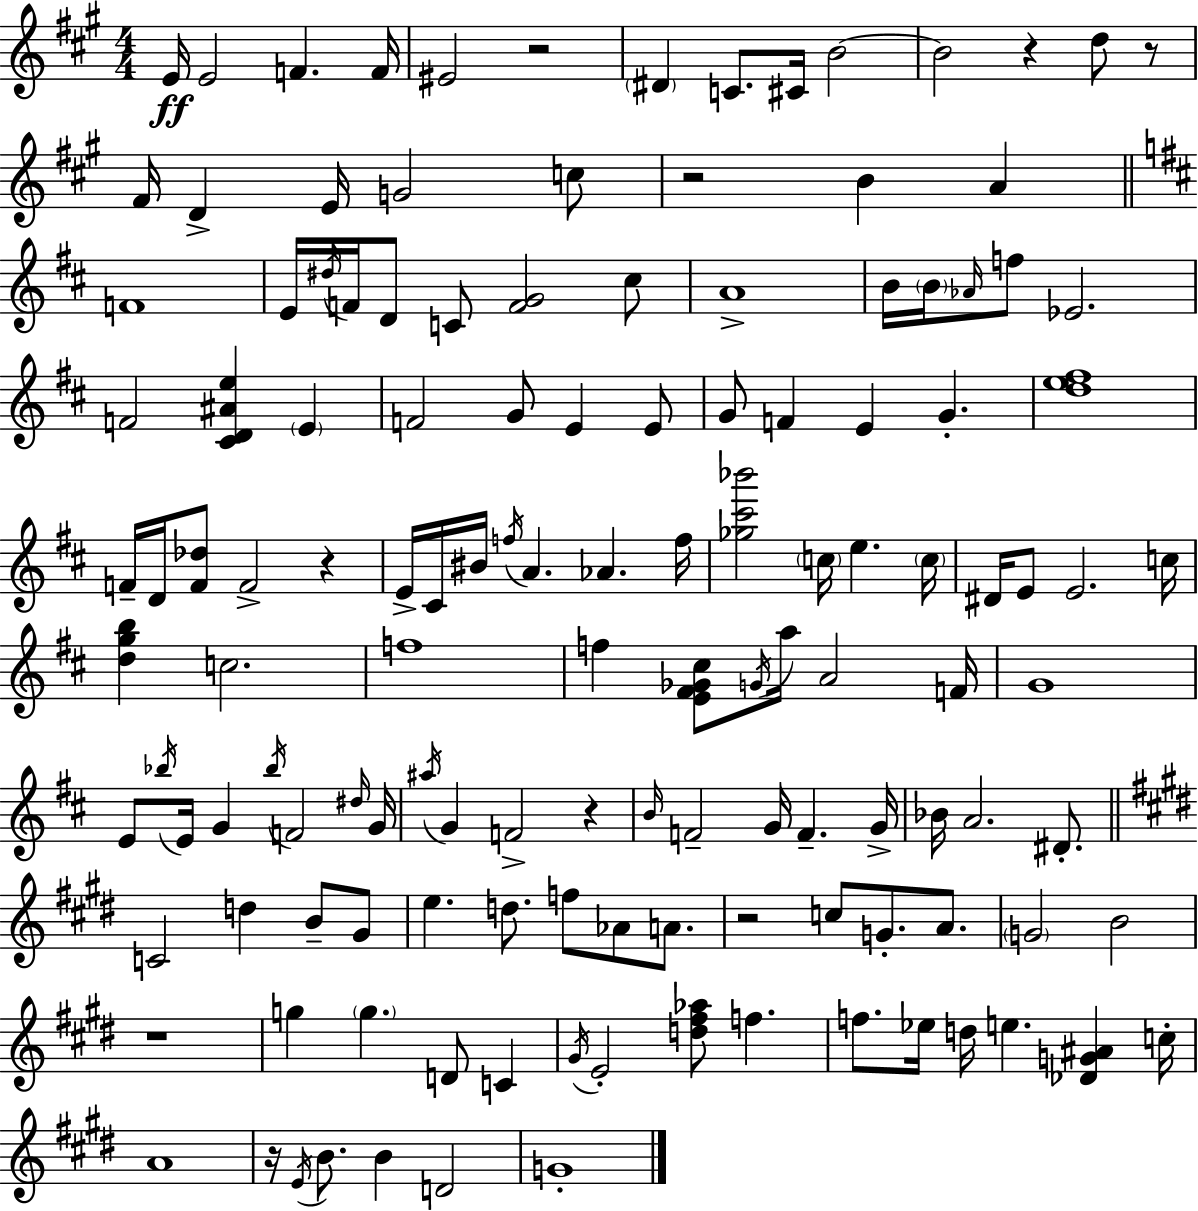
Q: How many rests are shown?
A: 9